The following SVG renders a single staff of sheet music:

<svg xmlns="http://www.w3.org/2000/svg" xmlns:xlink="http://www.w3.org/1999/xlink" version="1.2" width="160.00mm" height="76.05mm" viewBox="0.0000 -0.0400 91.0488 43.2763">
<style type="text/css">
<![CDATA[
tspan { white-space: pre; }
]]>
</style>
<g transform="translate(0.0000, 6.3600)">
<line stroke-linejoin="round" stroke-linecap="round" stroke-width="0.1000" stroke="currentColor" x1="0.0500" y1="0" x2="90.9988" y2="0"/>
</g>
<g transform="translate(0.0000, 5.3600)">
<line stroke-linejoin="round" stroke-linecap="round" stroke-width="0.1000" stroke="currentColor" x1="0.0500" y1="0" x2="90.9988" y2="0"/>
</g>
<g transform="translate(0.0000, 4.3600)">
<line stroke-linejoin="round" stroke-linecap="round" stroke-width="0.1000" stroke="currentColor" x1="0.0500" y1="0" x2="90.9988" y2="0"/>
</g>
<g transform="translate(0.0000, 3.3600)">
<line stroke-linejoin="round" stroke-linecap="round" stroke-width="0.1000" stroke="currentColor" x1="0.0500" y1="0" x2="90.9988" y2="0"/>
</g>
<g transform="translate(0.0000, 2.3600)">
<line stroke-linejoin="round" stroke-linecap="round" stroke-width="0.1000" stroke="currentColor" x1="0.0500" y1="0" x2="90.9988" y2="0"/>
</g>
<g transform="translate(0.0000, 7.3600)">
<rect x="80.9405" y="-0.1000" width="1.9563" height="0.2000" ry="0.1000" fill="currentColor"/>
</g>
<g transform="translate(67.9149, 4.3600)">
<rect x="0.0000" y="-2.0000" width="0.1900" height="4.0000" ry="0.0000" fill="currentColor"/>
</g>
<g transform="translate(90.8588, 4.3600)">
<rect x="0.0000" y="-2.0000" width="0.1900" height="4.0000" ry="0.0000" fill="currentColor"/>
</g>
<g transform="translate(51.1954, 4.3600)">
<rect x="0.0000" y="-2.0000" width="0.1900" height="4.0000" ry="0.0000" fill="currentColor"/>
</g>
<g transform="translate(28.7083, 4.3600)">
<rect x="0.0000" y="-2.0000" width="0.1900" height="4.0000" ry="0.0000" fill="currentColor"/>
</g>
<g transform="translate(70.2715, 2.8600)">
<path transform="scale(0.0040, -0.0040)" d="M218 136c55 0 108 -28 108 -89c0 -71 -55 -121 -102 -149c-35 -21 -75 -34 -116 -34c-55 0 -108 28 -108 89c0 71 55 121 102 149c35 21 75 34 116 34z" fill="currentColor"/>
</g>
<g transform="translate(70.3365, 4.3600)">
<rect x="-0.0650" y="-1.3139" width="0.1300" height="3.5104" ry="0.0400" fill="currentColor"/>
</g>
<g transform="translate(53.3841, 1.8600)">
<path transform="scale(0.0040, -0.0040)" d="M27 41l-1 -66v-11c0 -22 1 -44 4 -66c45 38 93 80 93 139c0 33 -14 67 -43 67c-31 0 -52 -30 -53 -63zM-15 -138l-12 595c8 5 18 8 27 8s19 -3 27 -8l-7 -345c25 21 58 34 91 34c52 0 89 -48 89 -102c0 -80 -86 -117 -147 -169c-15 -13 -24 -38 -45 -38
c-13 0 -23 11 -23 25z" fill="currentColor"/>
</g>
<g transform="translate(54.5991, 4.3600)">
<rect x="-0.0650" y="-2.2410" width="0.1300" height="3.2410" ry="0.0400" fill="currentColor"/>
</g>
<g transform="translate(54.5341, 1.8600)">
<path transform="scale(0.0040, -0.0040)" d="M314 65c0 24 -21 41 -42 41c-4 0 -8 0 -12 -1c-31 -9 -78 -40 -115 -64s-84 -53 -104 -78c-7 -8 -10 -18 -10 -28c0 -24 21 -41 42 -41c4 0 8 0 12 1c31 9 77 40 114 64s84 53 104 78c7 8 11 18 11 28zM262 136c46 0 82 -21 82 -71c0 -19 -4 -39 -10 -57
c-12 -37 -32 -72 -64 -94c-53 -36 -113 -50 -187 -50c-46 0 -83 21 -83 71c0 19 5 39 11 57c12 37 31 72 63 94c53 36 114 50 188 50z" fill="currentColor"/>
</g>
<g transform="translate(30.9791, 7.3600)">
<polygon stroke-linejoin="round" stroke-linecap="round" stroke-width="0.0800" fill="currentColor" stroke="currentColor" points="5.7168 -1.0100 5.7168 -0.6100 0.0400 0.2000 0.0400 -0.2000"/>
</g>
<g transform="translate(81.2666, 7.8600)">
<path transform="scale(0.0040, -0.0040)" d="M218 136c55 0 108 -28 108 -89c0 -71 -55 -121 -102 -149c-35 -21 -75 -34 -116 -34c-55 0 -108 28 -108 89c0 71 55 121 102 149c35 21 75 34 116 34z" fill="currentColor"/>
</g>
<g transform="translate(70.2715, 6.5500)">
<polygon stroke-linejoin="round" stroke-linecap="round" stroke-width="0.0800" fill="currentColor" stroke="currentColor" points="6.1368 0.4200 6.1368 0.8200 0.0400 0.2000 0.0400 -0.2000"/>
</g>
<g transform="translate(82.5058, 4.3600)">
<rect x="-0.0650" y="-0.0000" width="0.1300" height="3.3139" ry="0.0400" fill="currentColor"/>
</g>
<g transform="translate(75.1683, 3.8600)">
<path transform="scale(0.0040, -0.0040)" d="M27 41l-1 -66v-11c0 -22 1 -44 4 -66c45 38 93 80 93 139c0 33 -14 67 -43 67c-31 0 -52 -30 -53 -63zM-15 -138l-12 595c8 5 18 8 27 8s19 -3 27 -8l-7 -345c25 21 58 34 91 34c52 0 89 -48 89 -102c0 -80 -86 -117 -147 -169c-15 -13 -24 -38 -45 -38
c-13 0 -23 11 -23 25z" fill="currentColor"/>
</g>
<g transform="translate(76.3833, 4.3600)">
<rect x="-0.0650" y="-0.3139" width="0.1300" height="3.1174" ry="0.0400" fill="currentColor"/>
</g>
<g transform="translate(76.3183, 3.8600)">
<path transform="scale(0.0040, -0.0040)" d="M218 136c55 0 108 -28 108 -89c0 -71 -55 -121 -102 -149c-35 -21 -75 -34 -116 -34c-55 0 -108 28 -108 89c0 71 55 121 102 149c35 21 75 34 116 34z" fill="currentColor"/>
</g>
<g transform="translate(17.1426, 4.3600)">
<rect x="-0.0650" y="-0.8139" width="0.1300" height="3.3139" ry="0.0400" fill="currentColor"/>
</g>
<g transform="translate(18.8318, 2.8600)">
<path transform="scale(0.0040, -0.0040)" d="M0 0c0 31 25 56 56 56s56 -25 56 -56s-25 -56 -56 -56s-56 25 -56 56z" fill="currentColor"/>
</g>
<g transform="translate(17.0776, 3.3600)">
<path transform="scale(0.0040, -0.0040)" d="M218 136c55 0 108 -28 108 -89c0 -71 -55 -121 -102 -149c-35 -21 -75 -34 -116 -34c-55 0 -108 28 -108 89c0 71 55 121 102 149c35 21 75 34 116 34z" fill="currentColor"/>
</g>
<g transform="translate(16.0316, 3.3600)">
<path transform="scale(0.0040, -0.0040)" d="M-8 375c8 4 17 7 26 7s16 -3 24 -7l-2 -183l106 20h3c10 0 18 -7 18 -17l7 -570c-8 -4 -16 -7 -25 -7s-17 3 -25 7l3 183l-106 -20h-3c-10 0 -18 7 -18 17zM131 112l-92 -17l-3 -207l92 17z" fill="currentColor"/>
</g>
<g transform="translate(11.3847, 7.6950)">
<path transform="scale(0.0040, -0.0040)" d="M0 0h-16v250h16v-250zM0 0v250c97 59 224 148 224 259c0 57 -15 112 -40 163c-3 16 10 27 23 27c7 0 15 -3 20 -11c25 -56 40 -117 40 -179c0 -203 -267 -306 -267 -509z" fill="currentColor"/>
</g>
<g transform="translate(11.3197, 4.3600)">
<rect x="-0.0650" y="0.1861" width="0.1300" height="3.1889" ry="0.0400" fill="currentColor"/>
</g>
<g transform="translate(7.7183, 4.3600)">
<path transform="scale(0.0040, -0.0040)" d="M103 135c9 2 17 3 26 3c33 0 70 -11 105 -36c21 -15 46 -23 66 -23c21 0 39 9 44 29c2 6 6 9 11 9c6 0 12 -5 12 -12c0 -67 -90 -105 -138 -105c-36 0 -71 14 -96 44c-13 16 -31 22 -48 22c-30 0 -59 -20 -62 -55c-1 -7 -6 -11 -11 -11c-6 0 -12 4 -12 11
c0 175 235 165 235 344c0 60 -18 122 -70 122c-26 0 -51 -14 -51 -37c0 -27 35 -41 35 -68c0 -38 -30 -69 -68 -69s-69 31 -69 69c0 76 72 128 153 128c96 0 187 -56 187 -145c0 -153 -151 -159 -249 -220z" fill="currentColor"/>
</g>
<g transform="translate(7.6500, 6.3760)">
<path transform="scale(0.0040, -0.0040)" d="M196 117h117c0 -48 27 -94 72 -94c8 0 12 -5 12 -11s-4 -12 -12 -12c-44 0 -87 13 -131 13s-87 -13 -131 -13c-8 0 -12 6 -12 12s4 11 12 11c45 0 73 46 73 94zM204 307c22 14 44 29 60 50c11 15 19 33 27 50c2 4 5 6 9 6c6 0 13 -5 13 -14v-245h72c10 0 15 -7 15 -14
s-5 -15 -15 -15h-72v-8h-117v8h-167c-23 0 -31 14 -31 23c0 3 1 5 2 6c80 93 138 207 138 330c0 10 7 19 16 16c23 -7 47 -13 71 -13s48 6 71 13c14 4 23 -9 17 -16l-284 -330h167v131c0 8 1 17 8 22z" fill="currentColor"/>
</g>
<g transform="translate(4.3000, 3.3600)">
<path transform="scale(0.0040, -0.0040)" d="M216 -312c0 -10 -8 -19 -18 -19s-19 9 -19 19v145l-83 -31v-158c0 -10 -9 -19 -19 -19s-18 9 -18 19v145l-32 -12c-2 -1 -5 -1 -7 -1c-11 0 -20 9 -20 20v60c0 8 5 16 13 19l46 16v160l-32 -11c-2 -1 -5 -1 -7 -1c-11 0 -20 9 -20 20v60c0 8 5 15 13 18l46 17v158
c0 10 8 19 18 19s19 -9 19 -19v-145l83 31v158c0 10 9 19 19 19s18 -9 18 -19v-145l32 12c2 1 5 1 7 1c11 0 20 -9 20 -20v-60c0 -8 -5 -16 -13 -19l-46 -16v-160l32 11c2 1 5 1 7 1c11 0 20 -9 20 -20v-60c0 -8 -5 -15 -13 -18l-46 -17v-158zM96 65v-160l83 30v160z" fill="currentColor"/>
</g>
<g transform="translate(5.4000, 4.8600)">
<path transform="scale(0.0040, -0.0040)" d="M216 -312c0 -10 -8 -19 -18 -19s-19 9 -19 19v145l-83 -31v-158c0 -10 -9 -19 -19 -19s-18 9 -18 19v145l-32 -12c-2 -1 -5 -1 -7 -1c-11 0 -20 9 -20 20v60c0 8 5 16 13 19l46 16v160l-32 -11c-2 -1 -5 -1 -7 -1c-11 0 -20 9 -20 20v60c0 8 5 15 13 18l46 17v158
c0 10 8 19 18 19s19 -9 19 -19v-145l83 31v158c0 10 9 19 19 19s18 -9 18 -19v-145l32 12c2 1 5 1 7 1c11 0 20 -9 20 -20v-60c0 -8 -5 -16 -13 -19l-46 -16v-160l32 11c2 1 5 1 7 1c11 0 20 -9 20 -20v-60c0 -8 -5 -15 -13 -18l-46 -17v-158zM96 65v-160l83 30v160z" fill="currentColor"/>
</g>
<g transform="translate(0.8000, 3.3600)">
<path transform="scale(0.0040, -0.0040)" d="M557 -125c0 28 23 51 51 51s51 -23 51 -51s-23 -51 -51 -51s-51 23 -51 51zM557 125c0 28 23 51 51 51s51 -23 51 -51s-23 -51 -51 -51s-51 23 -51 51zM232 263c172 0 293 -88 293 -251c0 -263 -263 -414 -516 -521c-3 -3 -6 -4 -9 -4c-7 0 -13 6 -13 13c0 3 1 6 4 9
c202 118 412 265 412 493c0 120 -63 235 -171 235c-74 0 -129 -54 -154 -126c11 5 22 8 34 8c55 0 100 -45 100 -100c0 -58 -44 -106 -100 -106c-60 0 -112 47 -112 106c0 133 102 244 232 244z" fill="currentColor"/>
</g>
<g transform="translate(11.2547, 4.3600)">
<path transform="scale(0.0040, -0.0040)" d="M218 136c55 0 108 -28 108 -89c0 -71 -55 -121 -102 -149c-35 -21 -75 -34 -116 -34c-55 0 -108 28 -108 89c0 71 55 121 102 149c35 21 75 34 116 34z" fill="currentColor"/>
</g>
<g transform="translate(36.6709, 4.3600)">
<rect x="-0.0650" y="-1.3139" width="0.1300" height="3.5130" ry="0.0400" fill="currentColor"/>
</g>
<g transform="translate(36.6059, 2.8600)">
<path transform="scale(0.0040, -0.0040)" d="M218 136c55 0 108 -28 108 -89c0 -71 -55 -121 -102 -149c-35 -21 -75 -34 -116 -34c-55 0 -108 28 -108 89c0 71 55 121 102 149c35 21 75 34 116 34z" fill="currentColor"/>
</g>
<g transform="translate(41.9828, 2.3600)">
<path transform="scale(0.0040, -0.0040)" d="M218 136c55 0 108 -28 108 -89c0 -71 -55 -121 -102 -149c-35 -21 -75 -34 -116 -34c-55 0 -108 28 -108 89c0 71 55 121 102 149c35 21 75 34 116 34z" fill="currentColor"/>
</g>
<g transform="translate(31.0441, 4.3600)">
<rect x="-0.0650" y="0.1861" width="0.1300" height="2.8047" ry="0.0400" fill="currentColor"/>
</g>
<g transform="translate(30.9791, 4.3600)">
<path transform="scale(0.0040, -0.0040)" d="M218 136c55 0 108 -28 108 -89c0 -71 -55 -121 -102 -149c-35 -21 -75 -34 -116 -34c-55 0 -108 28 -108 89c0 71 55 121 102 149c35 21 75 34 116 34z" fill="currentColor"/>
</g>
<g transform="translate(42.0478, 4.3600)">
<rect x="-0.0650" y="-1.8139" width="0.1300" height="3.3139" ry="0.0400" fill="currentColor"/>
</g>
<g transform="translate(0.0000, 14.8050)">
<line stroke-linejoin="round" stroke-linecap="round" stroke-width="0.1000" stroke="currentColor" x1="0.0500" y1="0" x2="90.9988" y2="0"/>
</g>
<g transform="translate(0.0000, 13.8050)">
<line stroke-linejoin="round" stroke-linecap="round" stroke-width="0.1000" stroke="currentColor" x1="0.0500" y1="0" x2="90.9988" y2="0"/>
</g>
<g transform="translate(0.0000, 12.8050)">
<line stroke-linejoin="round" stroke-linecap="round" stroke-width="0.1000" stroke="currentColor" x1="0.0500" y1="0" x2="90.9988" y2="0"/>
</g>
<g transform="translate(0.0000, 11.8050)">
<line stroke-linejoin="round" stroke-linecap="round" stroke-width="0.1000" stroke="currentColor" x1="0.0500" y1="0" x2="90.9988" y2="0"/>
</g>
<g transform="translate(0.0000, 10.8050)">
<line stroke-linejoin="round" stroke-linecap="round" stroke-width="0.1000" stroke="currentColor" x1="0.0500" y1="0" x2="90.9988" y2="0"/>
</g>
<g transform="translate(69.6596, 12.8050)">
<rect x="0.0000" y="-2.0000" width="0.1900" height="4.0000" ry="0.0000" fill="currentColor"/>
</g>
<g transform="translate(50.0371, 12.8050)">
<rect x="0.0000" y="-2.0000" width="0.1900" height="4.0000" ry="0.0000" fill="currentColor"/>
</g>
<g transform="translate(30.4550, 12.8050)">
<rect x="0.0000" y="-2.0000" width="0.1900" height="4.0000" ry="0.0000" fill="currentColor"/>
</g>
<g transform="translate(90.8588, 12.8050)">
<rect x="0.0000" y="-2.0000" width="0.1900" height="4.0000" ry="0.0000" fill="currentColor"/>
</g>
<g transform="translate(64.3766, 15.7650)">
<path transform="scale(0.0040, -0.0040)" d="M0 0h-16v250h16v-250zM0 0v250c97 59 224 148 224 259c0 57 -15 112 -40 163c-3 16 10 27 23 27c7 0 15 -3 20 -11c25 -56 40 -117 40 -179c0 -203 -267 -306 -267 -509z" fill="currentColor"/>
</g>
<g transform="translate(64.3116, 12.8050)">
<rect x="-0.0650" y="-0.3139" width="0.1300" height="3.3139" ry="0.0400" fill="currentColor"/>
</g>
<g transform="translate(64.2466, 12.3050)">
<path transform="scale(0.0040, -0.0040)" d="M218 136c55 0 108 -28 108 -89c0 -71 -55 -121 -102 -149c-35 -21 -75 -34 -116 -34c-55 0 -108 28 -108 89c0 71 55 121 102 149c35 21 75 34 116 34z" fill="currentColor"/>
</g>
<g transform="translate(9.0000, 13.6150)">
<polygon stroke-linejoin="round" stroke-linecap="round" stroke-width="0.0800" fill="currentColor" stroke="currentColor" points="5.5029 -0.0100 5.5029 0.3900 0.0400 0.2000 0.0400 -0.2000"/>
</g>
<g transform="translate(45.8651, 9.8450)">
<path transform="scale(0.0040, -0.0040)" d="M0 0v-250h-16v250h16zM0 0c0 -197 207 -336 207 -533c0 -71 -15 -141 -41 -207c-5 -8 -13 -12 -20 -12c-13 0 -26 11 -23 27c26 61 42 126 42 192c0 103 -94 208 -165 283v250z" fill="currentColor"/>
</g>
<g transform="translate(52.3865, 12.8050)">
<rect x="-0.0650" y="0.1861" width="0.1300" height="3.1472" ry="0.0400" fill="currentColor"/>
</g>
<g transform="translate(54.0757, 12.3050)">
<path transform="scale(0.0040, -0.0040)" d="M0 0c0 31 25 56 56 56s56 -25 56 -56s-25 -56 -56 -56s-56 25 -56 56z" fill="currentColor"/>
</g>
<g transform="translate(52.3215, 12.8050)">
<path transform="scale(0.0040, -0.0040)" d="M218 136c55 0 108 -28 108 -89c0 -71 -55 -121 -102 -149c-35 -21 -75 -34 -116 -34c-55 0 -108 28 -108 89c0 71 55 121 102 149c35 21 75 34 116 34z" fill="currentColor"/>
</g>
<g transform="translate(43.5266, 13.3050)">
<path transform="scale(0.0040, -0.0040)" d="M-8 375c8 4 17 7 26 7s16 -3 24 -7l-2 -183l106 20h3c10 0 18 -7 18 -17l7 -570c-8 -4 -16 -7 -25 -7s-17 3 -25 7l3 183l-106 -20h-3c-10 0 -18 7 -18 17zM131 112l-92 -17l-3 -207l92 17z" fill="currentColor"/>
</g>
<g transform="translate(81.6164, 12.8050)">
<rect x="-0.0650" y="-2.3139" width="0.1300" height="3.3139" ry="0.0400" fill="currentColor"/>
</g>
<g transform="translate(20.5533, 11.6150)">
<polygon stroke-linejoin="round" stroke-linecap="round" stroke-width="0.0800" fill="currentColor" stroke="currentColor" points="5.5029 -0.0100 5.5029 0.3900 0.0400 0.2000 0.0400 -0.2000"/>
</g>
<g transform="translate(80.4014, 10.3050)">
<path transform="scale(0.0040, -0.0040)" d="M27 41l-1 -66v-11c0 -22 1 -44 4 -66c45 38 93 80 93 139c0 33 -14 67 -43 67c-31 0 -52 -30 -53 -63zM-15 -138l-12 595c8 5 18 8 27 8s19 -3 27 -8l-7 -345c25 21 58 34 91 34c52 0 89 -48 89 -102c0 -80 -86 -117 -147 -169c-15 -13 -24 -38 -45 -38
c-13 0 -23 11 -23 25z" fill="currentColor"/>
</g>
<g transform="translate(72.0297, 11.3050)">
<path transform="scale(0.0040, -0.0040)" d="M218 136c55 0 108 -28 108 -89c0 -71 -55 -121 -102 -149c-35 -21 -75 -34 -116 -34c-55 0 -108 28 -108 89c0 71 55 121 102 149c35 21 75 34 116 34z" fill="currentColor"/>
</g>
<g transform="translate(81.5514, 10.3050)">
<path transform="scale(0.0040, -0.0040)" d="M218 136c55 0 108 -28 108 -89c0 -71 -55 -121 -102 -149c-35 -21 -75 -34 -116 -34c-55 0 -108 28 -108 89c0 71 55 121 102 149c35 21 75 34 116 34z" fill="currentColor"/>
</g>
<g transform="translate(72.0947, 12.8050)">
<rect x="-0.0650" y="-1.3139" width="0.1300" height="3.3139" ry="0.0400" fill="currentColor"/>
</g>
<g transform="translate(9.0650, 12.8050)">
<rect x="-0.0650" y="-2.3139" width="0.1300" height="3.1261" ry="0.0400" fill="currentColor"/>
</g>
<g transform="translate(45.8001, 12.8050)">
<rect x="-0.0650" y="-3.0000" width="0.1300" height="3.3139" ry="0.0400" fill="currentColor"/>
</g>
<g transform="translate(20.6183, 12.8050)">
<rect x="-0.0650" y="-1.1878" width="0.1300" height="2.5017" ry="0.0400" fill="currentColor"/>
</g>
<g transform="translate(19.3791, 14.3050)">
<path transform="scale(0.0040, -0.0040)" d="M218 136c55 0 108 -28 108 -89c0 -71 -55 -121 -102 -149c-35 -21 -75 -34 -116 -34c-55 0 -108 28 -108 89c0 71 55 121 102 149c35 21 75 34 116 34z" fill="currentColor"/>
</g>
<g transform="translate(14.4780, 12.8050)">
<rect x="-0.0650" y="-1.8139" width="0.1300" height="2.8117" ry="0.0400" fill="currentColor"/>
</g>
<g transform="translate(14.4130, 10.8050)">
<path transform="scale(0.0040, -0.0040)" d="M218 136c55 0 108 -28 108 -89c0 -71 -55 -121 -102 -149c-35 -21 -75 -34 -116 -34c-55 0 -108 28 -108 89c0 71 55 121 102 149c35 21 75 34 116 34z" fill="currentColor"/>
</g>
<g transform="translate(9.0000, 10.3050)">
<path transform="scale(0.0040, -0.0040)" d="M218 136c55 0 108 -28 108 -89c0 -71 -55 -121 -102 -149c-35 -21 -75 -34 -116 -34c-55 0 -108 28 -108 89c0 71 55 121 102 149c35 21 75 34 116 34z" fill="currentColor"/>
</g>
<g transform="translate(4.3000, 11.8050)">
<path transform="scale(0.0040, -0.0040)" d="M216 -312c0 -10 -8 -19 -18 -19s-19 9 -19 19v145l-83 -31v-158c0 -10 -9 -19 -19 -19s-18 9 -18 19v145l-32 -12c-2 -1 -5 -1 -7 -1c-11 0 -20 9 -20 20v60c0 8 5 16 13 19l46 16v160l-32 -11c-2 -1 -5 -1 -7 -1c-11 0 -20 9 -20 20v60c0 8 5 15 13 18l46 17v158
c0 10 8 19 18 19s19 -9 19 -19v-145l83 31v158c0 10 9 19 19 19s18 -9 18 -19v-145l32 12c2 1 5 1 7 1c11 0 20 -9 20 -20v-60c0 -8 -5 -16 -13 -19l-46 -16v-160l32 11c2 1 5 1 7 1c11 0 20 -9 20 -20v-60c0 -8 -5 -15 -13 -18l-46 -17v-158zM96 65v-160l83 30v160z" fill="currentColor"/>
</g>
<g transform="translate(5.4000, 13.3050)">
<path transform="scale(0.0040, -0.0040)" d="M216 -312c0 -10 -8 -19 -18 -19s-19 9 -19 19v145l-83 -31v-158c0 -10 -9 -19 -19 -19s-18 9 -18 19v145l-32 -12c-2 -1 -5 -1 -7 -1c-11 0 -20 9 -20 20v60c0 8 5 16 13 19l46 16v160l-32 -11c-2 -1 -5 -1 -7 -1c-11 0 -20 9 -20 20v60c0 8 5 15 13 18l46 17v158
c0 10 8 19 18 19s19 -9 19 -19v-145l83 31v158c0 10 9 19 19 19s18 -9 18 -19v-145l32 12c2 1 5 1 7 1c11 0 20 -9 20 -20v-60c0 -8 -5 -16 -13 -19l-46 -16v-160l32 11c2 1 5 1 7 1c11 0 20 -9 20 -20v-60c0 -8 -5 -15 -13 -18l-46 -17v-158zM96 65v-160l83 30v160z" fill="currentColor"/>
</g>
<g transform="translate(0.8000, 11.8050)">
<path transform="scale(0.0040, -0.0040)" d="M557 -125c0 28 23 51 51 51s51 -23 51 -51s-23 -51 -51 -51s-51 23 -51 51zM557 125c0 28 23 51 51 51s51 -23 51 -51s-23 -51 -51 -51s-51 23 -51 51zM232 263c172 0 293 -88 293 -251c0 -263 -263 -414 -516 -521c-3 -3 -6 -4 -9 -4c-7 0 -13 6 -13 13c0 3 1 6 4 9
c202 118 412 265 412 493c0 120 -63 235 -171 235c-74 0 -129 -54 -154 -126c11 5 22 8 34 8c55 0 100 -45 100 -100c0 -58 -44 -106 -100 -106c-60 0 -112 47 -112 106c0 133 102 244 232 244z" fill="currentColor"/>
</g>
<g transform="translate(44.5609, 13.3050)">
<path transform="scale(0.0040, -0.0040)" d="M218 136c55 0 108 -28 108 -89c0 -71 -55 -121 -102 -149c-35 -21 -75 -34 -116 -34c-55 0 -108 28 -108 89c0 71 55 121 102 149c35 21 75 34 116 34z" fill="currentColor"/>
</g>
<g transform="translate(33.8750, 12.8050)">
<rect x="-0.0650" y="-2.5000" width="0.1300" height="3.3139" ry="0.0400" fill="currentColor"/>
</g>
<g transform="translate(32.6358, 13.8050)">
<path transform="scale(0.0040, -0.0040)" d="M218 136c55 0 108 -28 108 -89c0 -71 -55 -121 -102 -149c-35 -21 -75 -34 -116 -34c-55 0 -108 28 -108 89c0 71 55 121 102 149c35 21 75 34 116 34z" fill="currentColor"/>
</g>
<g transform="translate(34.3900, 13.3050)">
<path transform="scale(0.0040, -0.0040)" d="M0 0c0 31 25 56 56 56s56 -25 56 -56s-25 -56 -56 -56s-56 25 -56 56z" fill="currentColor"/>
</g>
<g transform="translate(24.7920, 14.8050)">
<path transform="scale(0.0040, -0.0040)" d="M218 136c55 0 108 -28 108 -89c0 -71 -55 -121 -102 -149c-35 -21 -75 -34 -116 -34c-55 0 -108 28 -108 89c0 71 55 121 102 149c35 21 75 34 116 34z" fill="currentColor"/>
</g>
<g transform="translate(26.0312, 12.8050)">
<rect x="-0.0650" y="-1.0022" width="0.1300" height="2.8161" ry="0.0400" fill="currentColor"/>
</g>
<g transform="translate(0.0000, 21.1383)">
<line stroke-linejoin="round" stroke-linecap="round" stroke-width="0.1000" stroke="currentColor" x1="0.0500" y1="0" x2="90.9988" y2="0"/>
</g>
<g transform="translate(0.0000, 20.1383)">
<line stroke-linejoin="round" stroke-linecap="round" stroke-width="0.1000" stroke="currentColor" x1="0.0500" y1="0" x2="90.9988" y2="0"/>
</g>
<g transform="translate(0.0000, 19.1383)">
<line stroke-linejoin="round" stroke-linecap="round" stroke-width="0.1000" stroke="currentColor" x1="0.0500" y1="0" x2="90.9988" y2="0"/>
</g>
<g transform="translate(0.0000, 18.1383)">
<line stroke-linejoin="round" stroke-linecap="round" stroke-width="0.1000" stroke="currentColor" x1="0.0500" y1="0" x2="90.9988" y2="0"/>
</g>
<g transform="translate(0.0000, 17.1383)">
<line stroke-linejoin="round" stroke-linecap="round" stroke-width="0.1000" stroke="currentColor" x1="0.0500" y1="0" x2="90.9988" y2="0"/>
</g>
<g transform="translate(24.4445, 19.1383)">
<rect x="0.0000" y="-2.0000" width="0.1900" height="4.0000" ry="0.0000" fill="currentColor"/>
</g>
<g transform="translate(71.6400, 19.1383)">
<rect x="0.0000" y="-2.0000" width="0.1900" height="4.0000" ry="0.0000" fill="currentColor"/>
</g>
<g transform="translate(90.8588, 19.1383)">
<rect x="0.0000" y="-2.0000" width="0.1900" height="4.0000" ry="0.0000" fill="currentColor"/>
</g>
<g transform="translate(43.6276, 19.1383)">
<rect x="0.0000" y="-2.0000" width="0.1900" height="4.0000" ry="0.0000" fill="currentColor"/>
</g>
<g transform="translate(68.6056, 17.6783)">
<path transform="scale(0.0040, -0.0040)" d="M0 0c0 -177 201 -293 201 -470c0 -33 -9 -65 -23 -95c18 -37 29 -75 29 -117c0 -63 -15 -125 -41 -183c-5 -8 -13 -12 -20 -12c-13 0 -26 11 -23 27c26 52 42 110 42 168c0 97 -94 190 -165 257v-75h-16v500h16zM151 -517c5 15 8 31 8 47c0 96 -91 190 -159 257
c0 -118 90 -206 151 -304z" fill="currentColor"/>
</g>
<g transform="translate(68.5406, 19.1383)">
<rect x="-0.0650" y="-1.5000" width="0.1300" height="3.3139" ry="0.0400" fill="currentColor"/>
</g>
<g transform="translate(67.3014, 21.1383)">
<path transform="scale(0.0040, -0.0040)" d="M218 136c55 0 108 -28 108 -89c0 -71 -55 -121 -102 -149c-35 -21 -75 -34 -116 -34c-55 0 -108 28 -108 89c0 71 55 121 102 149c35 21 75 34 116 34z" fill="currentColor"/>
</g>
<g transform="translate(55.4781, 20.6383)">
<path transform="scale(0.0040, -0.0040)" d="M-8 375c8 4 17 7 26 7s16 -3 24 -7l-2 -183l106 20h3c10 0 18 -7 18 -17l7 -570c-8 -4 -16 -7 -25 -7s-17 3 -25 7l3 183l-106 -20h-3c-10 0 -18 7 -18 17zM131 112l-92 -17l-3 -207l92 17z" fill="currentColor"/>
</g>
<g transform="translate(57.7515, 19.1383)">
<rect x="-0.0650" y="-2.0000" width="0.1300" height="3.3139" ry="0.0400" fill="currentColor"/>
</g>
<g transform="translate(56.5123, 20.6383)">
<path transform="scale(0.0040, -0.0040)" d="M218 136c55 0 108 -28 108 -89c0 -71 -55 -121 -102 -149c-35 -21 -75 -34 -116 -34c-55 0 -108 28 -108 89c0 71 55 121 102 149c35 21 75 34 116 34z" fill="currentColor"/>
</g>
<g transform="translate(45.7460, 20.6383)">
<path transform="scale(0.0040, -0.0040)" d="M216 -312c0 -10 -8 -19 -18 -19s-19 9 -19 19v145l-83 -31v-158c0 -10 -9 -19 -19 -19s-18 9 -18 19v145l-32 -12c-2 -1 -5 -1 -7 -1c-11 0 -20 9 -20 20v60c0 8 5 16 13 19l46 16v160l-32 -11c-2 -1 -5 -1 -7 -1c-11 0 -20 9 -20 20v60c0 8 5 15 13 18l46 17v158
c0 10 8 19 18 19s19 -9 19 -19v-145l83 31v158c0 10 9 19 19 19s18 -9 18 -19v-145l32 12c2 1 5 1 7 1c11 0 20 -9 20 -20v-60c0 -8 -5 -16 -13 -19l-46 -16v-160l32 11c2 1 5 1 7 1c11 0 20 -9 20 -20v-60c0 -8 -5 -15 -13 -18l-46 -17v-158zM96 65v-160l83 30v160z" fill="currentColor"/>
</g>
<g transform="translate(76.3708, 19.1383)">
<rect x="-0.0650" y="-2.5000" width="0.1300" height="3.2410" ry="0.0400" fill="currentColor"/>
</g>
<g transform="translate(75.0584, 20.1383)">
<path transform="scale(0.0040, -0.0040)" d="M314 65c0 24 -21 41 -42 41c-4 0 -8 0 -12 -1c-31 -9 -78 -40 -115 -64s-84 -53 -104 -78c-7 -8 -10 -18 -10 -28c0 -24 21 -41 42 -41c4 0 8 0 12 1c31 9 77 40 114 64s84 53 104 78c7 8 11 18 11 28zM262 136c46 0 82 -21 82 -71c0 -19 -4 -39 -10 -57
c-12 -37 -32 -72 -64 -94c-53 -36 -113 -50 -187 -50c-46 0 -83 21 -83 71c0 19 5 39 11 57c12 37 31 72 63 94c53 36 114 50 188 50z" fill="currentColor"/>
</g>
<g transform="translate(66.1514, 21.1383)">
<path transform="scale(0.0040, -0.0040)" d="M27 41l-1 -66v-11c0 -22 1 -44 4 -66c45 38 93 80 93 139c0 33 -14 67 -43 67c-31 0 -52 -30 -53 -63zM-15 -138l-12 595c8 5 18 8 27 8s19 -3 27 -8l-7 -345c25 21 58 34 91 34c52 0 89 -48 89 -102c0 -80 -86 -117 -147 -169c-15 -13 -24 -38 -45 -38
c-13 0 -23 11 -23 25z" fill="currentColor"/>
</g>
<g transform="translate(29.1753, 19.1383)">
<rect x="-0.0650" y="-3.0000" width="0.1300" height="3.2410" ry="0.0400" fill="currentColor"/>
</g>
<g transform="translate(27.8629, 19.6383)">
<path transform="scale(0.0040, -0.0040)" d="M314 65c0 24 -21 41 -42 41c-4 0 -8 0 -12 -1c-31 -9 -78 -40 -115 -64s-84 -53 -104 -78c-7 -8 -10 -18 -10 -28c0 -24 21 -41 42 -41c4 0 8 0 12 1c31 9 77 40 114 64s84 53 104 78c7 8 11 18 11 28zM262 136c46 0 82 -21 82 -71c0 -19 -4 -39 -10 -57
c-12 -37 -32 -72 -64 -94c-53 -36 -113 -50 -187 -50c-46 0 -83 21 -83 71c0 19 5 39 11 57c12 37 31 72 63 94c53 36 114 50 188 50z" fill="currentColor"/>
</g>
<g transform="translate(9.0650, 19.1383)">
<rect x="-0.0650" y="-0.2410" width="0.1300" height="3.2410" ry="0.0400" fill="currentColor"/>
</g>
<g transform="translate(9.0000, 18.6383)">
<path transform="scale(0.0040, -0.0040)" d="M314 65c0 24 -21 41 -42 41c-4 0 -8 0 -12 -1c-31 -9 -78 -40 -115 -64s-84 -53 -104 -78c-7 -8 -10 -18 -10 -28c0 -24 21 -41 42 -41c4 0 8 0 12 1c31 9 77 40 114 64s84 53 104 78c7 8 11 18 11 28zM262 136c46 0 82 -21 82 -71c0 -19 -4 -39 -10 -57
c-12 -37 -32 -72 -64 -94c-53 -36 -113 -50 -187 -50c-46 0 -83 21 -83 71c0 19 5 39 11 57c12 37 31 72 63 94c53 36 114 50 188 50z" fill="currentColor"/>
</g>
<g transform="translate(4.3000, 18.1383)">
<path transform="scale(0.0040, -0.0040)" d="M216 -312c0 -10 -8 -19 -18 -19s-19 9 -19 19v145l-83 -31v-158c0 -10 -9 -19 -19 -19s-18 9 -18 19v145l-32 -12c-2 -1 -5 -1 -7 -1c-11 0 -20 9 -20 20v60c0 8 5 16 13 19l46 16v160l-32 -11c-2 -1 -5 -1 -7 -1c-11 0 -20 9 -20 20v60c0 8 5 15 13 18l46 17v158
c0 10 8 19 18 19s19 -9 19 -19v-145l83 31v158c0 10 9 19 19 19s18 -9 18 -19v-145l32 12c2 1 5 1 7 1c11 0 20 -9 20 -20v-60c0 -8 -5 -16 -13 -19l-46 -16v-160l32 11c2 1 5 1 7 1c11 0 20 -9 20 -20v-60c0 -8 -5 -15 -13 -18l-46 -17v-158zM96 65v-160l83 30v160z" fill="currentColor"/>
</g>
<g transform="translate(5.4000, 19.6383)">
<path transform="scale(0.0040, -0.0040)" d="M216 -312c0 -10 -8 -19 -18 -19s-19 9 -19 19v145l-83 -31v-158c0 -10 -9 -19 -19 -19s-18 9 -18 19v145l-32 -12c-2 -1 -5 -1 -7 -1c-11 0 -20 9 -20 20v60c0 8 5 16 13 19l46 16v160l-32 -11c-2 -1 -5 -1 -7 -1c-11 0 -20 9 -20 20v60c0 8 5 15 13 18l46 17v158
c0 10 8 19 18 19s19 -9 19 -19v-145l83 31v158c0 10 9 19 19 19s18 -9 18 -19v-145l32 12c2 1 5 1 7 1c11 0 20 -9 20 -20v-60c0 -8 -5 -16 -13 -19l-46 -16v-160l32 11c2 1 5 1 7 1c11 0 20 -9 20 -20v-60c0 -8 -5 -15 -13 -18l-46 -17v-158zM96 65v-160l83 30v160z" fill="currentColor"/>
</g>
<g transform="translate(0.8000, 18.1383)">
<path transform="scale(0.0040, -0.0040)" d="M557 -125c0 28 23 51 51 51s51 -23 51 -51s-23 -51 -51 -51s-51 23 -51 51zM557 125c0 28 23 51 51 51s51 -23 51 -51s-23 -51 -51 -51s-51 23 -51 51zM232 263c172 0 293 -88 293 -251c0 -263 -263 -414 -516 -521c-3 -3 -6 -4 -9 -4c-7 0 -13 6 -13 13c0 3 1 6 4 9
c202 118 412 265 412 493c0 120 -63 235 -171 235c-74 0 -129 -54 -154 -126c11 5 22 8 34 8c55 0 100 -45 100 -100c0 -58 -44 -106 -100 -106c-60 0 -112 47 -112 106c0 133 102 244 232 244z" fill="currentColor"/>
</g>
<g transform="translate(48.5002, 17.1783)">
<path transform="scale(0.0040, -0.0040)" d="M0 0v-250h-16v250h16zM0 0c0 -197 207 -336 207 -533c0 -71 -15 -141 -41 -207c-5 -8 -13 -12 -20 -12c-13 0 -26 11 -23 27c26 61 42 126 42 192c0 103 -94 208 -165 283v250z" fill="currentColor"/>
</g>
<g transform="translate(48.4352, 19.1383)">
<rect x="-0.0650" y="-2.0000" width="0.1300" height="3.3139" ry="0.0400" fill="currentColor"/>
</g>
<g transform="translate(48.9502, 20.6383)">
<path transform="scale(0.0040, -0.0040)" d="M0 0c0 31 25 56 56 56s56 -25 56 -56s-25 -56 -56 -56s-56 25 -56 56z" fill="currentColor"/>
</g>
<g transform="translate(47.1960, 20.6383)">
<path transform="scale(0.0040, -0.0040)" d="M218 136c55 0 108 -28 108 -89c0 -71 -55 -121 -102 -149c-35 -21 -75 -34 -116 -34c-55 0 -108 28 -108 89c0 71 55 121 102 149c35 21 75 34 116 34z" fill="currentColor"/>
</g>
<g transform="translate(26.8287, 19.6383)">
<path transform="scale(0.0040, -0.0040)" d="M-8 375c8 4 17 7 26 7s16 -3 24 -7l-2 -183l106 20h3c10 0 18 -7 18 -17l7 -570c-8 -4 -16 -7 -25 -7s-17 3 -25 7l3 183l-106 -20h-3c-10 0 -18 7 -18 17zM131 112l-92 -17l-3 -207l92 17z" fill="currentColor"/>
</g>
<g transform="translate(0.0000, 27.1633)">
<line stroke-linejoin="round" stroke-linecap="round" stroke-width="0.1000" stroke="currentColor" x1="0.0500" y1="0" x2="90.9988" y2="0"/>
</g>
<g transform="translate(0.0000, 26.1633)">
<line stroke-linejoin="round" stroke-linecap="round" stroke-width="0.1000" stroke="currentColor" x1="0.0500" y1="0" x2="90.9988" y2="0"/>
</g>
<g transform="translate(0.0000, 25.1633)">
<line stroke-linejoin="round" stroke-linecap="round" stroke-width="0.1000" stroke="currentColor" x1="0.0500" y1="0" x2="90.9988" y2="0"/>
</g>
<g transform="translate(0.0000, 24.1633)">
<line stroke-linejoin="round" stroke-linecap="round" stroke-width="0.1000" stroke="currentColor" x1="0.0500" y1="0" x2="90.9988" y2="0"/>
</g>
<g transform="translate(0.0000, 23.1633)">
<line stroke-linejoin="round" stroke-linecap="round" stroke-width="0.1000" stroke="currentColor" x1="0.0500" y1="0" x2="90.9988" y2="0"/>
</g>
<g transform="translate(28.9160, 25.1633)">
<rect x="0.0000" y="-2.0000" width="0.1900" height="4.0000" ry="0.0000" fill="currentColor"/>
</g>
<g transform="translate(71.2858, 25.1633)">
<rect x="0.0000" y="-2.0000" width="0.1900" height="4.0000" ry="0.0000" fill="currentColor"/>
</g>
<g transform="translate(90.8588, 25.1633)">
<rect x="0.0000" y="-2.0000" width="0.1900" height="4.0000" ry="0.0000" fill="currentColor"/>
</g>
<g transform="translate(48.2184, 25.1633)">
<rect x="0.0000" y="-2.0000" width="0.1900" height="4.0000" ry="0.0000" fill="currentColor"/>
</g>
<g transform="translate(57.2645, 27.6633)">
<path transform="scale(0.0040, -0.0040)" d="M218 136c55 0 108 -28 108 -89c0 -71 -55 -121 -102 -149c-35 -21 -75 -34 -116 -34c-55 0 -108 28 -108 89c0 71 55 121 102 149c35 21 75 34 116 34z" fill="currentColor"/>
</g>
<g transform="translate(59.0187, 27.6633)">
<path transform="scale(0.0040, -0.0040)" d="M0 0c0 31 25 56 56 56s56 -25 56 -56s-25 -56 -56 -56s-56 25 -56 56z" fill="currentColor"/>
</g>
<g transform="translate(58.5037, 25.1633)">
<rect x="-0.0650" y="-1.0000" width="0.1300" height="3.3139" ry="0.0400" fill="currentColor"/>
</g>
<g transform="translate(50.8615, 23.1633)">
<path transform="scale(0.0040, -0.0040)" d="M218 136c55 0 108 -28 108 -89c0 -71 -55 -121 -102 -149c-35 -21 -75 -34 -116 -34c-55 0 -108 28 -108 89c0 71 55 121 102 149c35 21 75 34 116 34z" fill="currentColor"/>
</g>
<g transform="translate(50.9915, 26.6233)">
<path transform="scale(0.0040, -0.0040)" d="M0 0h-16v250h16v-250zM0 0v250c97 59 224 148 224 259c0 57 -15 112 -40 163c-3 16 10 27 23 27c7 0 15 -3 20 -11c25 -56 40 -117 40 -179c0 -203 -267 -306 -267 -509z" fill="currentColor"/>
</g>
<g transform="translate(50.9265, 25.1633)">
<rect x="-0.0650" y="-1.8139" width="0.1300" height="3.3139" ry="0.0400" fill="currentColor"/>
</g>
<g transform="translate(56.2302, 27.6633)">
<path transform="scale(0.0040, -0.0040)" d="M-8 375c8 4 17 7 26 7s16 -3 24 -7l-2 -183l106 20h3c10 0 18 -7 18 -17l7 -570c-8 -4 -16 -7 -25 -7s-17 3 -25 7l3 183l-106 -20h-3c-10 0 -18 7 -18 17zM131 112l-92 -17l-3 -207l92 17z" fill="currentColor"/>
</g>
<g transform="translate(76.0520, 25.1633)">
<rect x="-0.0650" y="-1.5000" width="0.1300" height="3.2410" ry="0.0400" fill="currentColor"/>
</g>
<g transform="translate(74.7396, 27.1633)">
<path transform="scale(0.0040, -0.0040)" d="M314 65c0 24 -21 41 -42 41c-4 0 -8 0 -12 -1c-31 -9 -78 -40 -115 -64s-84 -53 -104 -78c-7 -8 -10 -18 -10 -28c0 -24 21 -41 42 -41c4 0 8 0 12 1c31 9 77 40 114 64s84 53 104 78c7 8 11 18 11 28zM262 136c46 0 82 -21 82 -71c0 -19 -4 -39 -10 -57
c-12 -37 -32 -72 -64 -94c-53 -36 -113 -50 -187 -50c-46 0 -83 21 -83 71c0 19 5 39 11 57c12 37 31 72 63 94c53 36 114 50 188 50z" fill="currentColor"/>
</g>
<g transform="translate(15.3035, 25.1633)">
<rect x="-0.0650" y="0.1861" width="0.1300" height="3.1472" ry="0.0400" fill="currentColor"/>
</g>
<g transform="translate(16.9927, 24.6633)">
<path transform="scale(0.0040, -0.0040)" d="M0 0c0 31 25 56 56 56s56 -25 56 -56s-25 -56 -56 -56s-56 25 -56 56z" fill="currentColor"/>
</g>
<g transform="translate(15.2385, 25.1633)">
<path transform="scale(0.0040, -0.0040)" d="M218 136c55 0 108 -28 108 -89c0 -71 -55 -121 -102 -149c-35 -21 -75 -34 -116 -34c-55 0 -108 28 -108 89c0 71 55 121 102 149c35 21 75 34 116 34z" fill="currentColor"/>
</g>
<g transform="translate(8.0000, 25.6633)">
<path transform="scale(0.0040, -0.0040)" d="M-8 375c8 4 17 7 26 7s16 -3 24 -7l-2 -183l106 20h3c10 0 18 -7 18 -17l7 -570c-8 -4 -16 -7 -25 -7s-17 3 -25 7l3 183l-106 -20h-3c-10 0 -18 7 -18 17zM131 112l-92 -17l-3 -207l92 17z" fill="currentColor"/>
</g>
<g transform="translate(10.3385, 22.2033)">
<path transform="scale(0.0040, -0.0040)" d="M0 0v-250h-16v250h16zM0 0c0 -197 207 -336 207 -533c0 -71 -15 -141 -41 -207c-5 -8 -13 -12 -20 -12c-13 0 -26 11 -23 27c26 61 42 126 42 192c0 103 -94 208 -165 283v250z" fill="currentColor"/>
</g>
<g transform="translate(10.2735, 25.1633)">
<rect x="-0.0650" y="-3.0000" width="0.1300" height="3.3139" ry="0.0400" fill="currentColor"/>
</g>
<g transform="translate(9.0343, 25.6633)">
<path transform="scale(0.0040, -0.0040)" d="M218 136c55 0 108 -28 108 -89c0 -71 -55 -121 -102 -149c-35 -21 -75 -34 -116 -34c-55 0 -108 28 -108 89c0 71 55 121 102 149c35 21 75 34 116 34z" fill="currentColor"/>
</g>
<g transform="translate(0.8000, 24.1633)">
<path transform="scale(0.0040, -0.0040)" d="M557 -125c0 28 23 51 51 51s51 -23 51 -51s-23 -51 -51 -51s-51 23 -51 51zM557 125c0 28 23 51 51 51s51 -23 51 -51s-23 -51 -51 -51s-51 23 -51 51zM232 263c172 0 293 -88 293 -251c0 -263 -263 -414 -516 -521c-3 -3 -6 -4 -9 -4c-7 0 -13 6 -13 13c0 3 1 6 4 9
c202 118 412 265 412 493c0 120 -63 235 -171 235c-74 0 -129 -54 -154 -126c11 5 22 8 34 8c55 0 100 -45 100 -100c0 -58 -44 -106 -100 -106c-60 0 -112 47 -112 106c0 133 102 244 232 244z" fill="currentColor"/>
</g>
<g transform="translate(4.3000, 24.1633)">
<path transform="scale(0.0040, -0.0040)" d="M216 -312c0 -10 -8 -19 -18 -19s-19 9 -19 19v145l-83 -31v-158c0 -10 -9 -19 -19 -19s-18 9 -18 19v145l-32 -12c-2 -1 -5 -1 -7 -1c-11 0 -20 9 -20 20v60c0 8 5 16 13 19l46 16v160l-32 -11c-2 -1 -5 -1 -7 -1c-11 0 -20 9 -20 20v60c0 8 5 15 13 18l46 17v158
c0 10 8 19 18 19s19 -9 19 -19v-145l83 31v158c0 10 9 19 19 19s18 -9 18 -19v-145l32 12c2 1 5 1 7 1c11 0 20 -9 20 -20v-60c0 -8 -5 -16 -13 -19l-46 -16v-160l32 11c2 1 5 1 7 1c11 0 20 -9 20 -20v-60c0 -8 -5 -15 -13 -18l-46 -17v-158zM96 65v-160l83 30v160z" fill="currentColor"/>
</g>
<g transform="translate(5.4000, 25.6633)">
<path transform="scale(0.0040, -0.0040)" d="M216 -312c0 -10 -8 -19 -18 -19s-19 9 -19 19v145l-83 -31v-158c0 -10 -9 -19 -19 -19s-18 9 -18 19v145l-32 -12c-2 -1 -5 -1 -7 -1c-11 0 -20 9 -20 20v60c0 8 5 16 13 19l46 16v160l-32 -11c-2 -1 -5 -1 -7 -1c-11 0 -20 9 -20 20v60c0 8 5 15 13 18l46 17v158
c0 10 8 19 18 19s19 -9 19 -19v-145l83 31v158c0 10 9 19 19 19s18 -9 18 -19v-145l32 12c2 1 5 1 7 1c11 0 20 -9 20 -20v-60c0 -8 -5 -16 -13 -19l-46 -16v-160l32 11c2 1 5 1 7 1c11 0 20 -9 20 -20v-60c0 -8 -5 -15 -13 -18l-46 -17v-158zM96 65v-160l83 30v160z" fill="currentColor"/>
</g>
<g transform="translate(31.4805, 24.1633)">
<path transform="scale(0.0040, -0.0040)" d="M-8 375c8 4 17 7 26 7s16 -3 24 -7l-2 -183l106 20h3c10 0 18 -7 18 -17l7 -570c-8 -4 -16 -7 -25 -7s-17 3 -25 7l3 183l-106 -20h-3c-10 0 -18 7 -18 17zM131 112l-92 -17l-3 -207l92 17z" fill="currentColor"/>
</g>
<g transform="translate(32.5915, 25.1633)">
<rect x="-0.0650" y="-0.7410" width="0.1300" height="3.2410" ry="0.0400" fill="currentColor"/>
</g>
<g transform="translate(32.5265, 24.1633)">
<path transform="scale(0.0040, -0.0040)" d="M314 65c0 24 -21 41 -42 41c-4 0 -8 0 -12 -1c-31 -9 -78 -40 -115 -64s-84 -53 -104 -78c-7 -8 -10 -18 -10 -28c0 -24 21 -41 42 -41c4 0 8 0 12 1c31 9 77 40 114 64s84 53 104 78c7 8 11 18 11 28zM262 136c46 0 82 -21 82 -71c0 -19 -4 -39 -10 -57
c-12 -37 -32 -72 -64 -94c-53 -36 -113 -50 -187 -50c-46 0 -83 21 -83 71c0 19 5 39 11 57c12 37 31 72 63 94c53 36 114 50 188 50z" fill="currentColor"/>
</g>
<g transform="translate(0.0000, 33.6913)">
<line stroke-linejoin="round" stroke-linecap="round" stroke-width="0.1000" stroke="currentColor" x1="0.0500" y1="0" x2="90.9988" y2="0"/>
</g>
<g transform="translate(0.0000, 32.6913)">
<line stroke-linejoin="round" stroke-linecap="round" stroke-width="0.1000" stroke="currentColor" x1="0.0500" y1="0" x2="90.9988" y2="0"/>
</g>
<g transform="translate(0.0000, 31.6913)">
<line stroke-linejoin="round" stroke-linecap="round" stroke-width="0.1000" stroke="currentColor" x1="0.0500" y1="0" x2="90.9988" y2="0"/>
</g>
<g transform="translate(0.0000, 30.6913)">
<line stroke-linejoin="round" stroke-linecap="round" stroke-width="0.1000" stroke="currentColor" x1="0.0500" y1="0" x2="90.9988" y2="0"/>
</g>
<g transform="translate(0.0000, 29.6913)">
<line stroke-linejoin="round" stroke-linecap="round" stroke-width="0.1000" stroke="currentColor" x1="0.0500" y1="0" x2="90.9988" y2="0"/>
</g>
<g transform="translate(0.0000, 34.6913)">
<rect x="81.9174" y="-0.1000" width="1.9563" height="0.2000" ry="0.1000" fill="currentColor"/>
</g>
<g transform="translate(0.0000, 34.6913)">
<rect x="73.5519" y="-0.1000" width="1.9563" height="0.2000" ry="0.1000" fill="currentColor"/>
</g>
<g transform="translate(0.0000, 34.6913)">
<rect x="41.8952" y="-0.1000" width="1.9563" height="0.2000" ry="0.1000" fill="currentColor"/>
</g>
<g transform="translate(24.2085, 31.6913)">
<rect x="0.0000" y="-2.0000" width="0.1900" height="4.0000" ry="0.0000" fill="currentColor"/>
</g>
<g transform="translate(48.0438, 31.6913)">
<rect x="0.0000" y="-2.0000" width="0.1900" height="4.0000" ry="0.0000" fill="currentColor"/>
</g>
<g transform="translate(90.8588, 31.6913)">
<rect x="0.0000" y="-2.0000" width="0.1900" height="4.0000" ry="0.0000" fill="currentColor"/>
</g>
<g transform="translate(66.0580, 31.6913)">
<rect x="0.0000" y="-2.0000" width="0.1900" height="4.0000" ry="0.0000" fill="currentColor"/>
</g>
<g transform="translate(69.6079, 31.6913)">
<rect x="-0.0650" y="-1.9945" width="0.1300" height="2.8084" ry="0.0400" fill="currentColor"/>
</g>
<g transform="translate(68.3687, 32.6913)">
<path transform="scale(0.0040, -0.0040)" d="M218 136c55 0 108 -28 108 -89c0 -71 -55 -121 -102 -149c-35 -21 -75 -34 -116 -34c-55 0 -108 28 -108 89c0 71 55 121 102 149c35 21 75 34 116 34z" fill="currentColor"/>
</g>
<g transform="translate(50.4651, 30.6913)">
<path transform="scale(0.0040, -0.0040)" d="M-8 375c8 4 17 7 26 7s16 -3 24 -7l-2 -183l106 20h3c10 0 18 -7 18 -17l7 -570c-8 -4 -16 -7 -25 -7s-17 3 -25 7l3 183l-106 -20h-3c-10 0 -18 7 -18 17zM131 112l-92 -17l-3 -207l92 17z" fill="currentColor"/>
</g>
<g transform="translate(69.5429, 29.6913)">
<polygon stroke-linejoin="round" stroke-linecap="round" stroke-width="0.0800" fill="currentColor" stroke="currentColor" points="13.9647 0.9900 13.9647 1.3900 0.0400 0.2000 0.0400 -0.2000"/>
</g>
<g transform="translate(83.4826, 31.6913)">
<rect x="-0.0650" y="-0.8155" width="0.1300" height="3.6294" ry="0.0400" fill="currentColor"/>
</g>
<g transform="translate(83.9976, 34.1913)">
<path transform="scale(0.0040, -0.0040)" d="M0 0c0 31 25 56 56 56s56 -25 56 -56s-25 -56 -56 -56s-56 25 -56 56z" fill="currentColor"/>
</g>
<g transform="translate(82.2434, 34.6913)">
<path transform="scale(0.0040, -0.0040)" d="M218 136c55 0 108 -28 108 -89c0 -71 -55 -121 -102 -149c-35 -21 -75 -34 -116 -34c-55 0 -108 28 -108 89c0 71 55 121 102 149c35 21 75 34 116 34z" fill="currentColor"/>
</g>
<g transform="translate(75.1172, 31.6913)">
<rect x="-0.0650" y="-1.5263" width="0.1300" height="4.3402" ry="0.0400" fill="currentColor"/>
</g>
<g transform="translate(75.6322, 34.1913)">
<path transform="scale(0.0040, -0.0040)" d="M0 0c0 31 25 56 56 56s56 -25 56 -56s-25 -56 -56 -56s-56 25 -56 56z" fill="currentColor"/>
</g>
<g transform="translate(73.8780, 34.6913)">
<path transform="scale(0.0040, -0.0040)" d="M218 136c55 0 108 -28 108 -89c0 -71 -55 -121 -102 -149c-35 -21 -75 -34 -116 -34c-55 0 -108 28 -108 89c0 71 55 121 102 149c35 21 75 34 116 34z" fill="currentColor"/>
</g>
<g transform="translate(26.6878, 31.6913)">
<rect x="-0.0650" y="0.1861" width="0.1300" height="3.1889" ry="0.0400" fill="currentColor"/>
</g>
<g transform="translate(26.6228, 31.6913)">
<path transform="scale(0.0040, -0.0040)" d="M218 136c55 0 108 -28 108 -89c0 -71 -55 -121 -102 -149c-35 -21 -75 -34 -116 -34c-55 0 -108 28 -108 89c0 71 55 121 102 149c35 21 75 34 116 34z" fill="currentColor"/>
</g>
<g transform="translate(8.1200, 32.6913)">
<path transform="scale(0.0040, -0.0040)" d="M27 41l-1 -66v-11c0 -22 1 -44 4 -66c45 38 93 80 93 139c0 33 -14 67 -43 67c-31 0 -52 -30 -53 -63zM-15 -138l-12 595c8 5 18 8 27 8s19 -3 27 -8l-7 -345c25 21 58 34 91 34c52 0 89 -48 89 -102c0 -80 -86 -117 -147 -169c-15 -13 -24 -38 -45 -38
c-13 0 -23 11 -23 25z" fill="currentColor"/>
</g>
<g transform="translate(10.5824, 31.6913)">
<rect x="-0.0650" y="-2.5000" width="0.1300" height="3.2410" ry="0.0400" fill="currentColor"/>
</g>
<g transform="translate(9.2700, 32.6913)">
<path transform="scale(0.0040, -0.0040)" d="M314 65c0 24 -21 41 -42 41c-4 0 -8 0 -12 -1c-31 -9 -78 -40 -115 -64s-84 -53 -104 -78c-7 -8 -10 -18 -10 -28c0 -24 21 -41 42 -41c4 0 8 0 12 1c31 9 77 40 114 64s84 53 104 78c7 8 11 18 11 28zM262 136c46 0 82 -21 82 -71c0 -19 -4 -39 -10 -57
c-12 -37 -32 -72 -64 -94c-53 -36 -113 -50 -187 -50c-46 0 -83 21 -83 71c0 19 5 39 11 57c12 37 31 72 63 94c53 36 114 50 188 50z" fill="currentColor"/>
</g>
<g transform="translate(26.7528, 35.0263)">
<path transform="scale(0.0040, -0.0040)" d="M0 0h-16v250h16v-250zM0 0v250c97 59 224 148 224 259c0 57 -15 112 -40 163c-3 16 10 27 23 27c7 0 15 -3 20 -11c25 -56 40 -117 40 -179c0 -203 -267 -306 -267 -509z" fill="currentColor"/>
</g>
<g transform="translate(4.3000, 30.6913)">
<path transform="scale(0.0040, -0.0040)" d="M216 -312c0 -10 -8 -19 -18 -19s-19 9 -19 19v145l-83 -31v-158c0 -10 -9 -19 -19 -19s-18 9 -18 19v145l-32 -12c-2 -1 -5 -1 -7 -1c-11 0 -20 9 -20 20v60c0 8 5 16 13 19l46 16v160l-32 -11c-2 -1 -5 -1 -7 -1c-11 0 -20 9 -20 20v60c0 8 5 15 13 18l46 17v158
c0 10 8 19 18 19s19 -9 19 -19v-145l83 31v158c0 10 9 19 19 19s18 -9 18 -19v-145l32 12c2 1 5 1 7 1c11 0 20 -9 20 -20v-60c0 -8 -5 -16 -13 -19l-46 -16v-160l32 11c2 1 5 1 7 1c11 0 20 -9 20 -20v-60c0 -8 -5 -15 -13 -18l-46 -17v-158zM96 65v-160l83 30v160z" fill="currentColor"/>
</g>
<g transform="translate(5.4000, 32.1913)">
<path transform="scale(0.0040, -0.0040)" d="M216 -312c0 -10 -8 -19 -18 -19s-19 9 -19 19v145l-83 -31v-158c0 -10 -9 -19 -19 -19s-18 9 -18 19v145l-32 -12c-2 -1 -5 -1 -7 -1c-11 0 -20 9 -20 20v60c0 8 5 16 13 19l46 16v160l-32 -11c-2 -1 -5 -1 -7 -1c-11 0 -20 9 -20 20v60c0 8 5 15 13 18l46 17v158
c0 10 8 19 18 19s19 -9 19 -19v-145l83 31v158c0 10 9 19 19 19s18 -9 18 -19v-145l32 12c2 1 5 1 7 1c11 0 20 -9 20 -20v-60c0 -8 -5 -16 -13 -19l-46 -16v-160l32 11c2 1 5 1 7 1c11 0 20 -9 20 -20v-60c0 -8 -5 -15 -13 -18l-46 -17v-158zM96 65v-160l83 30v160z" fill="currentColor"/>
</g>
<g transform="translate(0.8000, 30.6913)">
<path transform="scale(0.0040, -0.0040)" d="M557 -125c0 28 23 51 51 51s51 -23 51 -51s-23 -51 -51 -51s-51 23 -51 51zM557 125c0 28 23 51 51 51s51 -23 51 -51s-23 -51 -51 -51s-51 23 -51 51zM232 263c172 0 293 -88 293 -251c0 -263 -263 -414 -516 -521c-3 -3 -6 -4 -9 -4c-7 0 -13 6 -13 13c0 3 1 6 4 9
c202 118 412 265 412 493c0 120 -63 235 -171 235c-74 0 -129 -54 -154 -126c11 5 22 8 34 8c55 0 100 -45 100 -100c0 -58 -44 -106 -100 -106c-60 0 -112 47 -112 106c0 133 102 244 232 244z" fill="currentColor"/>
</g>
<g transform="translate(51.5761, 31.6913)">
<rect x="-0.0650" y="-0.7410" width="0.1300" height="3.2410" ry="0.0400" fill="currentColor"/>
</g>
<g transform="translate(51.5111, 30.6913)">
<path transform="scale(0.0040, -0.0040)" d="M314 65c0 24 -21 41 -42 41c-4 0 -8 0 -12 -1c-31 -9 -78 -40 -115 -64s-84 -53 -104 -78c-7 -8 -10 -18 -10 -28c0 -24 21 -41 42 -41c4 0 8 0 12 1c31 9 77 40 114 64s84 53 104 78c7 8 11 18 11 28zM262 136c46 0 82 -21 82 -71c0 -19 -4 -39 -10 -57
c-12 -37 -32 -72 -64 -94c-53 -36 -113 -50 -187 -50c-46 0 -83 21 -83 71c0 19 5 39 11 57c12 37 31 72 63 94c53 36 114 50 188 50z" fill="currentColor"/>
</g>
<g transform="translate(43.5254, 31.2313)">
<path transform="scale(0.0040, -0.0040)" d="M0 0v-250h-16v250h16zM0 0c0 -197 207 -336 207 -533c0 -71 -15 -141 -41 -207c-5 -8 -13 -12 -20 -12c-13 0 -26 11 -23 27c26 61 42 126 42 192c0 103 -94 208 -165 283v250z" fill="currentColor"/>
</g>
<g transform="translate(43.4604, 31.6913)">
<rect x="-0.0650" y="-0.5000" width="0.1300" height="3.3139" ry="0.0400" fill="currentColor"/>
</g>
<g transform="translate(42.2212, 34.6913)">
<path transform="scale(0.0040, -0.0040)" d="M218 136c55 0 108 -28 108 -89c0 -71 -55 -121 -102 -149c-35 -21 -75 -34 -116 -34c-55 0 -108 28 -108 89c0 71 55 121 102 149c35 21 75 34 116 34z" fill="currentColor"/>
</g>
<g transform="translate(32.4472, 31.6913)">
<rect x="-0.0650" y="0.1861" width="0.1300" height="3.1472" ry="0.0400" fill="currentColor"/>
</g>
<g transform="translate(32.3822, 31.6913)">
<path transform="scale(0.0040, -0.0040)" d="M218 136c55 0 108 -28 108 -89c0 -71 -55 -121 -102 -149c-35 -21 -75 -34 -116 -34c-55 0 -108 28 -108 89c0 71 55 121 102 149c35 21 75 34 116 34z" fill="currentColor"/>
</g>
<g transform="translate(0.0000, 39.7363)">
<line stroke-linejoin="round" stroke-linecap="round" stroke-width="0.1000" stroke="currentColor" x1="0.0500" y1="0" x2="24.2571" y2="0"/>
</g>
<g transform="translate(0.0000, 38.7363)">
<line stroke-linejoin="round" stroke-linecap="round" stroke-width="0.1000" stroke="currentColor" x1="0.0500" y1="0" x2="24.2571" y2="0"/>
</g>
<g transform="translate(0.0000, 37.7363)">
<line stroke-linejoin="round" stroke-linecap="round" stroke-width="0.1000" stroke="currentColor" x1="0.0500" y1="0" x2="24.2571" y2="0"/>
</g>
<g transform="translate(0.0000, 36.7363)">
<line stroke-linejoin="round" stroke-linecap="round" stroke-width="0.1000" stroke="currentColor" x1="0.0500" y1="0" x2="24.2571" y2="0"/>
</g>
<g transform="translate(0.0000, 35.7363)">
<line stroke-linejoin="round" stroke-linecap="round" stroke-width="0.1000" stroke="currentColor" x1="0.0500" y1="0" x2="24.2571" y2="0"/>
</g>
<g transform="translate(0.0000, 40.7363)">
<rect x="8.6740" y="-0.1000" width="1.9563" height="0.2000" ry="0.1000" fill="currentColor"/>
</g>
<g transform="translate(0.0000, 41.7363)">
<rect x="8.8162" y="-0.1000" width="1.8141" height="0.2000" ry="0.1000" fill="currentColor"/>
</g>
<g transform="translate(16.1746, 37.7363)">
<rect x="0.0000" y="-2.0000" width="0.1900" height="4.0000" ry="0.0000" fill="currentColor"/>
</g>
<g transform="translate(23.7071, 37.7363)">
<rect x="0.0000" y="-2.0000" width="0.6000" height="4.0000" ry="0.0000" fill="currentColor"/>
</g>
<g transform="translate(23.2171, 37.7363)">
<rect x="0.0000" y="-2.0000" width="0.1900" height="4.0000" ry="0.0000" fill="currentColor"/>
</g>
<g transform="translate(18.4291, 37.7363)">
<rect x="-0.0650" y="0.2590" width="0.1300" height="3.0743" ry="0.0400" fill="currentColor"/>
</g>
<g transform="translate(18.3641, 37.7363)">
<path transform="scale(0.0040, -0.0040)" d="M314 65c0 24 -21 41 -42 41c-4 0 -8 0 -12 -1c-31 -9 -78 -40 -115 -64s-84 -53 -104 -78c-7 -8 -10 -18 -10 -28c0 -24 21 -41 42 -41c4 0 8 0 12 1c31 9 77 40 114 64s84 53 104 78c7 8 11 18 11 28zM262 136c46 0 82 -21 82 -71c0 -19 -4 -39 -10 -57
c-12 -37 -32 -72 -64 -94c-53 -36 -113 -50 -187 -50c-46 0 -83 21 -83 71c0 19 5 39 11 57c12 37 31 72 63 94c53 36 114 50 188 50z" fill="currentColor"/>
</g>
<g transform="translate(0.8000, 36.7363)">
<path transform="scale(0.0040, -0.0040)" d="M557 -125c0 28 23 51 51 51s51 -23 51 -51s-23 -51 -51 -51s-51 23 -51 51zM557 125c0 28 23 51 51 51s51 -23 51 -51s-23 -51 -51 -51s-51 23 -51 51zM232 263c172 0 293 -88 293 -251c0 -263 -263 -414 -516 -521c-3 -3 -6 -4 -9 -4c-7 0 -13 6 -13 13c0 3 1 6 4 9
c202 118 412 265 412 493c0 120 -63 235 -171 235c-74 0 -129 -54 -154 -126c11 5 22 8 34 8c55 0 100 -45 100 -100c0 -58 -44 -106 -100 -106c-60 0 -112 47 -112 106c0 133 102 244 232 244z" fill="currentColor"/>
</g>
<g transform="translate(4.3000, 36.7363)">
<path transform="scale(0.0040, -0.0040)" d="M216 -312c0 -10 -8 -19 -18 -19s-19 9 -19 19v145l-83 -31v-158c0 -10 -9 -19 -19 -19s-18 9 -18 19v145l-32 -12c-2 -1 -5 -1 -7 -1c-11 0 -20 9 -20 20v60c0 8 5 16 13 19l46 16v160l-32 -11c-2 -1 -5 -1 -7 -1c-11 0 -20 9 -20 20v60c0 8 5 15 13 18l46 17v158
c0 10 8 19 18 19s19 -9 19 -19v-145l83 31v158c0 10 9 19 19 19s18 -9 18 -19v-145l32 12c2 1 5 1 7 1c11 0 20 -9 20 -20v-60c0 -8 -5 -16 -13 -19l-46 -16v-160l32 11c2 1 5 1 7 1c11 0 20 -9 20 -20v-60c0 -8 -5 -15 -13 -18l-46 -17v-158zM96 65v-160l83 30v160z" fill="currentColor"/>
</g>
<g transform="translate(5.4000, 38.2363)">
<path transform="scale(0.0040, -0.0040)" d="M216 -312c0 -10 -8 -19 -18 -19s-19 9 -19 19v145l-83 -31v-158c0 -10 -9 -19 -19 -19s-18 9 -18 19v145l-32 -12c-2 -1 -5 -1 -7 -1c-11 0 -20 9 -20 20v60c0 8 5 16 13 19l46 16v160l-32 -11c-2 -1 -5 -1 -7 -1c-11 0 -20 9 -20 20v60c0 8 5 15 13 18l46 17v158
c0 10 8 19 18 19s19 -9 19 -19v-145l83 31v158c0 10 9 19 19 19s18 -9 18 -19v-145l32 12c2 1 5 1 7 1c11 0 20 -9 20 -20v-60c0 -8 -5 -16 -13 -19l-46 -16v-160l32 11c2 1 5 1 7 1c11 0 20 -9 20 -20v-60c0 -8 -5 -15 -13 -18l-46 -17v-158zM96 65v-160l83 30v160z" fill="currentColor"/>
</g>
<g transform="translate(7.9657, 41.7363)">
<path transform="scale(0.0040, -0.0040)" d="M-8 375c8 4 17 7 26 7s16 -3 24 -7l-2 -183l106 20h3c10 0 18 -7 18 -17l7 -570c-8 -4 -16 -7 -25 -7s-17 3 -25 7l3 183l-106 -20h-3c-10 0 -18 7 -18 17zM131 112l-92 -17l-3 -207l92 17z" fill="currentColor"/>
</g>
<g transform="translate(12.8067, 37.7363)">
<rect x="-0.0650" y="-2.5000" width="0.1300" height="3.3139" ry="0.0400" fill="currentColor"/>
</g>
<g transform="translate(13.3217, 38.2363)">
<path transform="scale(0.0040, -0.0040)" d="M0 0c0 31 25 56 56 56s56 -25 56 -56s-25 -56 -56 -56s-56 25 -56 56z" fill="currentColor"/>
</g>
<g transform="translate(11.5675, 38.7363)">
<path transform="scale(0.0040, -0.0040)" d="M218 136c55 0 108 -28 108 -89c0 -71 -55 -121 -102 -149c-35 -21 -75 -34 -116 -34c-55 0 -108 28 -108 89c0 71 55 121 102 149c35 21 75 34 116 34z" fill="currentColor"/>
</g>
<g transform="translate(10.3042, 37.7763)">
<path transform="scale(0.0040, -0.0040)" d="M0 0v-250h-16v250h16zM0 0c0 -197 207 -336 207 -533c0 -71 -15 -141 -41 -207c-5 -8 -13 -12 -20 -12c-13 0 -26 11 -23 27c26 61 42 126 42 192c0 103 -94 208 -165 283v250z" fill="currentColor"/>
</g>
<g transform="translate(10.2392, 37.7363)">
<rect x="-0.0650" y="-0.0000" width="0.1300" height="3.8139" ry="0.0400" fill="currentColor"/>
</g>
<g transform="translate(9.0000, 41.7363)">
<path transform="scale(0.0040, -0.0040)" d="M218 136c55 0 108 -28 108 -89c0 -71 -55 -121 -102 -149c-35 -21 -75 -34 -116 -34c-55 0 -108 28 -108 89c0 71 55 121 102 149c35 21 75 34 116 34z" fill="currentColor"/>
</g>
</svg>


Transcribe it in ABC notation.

X:1
T:
M:2/4
L:1/8
K:D clef=bass
D, =F,3 | D, G, A,2 | _B,4 | G, _E, D,,2 |
B, A, A,, G,, | B,,3 =C, | D,3 E, | G,2 _B,2 |
E,4 | =C,4 | ^A,,3/2 =A,,2 _G,,/2 | B,,4 |
=C, D,3 | =F,4 | A, =F,,3 | G,,4 |
_B,,4 | D, D,2 E,, | =F,4 | B,, E,,3/2 E,,3/2 |
=C,, B,,3 | D,4 |]